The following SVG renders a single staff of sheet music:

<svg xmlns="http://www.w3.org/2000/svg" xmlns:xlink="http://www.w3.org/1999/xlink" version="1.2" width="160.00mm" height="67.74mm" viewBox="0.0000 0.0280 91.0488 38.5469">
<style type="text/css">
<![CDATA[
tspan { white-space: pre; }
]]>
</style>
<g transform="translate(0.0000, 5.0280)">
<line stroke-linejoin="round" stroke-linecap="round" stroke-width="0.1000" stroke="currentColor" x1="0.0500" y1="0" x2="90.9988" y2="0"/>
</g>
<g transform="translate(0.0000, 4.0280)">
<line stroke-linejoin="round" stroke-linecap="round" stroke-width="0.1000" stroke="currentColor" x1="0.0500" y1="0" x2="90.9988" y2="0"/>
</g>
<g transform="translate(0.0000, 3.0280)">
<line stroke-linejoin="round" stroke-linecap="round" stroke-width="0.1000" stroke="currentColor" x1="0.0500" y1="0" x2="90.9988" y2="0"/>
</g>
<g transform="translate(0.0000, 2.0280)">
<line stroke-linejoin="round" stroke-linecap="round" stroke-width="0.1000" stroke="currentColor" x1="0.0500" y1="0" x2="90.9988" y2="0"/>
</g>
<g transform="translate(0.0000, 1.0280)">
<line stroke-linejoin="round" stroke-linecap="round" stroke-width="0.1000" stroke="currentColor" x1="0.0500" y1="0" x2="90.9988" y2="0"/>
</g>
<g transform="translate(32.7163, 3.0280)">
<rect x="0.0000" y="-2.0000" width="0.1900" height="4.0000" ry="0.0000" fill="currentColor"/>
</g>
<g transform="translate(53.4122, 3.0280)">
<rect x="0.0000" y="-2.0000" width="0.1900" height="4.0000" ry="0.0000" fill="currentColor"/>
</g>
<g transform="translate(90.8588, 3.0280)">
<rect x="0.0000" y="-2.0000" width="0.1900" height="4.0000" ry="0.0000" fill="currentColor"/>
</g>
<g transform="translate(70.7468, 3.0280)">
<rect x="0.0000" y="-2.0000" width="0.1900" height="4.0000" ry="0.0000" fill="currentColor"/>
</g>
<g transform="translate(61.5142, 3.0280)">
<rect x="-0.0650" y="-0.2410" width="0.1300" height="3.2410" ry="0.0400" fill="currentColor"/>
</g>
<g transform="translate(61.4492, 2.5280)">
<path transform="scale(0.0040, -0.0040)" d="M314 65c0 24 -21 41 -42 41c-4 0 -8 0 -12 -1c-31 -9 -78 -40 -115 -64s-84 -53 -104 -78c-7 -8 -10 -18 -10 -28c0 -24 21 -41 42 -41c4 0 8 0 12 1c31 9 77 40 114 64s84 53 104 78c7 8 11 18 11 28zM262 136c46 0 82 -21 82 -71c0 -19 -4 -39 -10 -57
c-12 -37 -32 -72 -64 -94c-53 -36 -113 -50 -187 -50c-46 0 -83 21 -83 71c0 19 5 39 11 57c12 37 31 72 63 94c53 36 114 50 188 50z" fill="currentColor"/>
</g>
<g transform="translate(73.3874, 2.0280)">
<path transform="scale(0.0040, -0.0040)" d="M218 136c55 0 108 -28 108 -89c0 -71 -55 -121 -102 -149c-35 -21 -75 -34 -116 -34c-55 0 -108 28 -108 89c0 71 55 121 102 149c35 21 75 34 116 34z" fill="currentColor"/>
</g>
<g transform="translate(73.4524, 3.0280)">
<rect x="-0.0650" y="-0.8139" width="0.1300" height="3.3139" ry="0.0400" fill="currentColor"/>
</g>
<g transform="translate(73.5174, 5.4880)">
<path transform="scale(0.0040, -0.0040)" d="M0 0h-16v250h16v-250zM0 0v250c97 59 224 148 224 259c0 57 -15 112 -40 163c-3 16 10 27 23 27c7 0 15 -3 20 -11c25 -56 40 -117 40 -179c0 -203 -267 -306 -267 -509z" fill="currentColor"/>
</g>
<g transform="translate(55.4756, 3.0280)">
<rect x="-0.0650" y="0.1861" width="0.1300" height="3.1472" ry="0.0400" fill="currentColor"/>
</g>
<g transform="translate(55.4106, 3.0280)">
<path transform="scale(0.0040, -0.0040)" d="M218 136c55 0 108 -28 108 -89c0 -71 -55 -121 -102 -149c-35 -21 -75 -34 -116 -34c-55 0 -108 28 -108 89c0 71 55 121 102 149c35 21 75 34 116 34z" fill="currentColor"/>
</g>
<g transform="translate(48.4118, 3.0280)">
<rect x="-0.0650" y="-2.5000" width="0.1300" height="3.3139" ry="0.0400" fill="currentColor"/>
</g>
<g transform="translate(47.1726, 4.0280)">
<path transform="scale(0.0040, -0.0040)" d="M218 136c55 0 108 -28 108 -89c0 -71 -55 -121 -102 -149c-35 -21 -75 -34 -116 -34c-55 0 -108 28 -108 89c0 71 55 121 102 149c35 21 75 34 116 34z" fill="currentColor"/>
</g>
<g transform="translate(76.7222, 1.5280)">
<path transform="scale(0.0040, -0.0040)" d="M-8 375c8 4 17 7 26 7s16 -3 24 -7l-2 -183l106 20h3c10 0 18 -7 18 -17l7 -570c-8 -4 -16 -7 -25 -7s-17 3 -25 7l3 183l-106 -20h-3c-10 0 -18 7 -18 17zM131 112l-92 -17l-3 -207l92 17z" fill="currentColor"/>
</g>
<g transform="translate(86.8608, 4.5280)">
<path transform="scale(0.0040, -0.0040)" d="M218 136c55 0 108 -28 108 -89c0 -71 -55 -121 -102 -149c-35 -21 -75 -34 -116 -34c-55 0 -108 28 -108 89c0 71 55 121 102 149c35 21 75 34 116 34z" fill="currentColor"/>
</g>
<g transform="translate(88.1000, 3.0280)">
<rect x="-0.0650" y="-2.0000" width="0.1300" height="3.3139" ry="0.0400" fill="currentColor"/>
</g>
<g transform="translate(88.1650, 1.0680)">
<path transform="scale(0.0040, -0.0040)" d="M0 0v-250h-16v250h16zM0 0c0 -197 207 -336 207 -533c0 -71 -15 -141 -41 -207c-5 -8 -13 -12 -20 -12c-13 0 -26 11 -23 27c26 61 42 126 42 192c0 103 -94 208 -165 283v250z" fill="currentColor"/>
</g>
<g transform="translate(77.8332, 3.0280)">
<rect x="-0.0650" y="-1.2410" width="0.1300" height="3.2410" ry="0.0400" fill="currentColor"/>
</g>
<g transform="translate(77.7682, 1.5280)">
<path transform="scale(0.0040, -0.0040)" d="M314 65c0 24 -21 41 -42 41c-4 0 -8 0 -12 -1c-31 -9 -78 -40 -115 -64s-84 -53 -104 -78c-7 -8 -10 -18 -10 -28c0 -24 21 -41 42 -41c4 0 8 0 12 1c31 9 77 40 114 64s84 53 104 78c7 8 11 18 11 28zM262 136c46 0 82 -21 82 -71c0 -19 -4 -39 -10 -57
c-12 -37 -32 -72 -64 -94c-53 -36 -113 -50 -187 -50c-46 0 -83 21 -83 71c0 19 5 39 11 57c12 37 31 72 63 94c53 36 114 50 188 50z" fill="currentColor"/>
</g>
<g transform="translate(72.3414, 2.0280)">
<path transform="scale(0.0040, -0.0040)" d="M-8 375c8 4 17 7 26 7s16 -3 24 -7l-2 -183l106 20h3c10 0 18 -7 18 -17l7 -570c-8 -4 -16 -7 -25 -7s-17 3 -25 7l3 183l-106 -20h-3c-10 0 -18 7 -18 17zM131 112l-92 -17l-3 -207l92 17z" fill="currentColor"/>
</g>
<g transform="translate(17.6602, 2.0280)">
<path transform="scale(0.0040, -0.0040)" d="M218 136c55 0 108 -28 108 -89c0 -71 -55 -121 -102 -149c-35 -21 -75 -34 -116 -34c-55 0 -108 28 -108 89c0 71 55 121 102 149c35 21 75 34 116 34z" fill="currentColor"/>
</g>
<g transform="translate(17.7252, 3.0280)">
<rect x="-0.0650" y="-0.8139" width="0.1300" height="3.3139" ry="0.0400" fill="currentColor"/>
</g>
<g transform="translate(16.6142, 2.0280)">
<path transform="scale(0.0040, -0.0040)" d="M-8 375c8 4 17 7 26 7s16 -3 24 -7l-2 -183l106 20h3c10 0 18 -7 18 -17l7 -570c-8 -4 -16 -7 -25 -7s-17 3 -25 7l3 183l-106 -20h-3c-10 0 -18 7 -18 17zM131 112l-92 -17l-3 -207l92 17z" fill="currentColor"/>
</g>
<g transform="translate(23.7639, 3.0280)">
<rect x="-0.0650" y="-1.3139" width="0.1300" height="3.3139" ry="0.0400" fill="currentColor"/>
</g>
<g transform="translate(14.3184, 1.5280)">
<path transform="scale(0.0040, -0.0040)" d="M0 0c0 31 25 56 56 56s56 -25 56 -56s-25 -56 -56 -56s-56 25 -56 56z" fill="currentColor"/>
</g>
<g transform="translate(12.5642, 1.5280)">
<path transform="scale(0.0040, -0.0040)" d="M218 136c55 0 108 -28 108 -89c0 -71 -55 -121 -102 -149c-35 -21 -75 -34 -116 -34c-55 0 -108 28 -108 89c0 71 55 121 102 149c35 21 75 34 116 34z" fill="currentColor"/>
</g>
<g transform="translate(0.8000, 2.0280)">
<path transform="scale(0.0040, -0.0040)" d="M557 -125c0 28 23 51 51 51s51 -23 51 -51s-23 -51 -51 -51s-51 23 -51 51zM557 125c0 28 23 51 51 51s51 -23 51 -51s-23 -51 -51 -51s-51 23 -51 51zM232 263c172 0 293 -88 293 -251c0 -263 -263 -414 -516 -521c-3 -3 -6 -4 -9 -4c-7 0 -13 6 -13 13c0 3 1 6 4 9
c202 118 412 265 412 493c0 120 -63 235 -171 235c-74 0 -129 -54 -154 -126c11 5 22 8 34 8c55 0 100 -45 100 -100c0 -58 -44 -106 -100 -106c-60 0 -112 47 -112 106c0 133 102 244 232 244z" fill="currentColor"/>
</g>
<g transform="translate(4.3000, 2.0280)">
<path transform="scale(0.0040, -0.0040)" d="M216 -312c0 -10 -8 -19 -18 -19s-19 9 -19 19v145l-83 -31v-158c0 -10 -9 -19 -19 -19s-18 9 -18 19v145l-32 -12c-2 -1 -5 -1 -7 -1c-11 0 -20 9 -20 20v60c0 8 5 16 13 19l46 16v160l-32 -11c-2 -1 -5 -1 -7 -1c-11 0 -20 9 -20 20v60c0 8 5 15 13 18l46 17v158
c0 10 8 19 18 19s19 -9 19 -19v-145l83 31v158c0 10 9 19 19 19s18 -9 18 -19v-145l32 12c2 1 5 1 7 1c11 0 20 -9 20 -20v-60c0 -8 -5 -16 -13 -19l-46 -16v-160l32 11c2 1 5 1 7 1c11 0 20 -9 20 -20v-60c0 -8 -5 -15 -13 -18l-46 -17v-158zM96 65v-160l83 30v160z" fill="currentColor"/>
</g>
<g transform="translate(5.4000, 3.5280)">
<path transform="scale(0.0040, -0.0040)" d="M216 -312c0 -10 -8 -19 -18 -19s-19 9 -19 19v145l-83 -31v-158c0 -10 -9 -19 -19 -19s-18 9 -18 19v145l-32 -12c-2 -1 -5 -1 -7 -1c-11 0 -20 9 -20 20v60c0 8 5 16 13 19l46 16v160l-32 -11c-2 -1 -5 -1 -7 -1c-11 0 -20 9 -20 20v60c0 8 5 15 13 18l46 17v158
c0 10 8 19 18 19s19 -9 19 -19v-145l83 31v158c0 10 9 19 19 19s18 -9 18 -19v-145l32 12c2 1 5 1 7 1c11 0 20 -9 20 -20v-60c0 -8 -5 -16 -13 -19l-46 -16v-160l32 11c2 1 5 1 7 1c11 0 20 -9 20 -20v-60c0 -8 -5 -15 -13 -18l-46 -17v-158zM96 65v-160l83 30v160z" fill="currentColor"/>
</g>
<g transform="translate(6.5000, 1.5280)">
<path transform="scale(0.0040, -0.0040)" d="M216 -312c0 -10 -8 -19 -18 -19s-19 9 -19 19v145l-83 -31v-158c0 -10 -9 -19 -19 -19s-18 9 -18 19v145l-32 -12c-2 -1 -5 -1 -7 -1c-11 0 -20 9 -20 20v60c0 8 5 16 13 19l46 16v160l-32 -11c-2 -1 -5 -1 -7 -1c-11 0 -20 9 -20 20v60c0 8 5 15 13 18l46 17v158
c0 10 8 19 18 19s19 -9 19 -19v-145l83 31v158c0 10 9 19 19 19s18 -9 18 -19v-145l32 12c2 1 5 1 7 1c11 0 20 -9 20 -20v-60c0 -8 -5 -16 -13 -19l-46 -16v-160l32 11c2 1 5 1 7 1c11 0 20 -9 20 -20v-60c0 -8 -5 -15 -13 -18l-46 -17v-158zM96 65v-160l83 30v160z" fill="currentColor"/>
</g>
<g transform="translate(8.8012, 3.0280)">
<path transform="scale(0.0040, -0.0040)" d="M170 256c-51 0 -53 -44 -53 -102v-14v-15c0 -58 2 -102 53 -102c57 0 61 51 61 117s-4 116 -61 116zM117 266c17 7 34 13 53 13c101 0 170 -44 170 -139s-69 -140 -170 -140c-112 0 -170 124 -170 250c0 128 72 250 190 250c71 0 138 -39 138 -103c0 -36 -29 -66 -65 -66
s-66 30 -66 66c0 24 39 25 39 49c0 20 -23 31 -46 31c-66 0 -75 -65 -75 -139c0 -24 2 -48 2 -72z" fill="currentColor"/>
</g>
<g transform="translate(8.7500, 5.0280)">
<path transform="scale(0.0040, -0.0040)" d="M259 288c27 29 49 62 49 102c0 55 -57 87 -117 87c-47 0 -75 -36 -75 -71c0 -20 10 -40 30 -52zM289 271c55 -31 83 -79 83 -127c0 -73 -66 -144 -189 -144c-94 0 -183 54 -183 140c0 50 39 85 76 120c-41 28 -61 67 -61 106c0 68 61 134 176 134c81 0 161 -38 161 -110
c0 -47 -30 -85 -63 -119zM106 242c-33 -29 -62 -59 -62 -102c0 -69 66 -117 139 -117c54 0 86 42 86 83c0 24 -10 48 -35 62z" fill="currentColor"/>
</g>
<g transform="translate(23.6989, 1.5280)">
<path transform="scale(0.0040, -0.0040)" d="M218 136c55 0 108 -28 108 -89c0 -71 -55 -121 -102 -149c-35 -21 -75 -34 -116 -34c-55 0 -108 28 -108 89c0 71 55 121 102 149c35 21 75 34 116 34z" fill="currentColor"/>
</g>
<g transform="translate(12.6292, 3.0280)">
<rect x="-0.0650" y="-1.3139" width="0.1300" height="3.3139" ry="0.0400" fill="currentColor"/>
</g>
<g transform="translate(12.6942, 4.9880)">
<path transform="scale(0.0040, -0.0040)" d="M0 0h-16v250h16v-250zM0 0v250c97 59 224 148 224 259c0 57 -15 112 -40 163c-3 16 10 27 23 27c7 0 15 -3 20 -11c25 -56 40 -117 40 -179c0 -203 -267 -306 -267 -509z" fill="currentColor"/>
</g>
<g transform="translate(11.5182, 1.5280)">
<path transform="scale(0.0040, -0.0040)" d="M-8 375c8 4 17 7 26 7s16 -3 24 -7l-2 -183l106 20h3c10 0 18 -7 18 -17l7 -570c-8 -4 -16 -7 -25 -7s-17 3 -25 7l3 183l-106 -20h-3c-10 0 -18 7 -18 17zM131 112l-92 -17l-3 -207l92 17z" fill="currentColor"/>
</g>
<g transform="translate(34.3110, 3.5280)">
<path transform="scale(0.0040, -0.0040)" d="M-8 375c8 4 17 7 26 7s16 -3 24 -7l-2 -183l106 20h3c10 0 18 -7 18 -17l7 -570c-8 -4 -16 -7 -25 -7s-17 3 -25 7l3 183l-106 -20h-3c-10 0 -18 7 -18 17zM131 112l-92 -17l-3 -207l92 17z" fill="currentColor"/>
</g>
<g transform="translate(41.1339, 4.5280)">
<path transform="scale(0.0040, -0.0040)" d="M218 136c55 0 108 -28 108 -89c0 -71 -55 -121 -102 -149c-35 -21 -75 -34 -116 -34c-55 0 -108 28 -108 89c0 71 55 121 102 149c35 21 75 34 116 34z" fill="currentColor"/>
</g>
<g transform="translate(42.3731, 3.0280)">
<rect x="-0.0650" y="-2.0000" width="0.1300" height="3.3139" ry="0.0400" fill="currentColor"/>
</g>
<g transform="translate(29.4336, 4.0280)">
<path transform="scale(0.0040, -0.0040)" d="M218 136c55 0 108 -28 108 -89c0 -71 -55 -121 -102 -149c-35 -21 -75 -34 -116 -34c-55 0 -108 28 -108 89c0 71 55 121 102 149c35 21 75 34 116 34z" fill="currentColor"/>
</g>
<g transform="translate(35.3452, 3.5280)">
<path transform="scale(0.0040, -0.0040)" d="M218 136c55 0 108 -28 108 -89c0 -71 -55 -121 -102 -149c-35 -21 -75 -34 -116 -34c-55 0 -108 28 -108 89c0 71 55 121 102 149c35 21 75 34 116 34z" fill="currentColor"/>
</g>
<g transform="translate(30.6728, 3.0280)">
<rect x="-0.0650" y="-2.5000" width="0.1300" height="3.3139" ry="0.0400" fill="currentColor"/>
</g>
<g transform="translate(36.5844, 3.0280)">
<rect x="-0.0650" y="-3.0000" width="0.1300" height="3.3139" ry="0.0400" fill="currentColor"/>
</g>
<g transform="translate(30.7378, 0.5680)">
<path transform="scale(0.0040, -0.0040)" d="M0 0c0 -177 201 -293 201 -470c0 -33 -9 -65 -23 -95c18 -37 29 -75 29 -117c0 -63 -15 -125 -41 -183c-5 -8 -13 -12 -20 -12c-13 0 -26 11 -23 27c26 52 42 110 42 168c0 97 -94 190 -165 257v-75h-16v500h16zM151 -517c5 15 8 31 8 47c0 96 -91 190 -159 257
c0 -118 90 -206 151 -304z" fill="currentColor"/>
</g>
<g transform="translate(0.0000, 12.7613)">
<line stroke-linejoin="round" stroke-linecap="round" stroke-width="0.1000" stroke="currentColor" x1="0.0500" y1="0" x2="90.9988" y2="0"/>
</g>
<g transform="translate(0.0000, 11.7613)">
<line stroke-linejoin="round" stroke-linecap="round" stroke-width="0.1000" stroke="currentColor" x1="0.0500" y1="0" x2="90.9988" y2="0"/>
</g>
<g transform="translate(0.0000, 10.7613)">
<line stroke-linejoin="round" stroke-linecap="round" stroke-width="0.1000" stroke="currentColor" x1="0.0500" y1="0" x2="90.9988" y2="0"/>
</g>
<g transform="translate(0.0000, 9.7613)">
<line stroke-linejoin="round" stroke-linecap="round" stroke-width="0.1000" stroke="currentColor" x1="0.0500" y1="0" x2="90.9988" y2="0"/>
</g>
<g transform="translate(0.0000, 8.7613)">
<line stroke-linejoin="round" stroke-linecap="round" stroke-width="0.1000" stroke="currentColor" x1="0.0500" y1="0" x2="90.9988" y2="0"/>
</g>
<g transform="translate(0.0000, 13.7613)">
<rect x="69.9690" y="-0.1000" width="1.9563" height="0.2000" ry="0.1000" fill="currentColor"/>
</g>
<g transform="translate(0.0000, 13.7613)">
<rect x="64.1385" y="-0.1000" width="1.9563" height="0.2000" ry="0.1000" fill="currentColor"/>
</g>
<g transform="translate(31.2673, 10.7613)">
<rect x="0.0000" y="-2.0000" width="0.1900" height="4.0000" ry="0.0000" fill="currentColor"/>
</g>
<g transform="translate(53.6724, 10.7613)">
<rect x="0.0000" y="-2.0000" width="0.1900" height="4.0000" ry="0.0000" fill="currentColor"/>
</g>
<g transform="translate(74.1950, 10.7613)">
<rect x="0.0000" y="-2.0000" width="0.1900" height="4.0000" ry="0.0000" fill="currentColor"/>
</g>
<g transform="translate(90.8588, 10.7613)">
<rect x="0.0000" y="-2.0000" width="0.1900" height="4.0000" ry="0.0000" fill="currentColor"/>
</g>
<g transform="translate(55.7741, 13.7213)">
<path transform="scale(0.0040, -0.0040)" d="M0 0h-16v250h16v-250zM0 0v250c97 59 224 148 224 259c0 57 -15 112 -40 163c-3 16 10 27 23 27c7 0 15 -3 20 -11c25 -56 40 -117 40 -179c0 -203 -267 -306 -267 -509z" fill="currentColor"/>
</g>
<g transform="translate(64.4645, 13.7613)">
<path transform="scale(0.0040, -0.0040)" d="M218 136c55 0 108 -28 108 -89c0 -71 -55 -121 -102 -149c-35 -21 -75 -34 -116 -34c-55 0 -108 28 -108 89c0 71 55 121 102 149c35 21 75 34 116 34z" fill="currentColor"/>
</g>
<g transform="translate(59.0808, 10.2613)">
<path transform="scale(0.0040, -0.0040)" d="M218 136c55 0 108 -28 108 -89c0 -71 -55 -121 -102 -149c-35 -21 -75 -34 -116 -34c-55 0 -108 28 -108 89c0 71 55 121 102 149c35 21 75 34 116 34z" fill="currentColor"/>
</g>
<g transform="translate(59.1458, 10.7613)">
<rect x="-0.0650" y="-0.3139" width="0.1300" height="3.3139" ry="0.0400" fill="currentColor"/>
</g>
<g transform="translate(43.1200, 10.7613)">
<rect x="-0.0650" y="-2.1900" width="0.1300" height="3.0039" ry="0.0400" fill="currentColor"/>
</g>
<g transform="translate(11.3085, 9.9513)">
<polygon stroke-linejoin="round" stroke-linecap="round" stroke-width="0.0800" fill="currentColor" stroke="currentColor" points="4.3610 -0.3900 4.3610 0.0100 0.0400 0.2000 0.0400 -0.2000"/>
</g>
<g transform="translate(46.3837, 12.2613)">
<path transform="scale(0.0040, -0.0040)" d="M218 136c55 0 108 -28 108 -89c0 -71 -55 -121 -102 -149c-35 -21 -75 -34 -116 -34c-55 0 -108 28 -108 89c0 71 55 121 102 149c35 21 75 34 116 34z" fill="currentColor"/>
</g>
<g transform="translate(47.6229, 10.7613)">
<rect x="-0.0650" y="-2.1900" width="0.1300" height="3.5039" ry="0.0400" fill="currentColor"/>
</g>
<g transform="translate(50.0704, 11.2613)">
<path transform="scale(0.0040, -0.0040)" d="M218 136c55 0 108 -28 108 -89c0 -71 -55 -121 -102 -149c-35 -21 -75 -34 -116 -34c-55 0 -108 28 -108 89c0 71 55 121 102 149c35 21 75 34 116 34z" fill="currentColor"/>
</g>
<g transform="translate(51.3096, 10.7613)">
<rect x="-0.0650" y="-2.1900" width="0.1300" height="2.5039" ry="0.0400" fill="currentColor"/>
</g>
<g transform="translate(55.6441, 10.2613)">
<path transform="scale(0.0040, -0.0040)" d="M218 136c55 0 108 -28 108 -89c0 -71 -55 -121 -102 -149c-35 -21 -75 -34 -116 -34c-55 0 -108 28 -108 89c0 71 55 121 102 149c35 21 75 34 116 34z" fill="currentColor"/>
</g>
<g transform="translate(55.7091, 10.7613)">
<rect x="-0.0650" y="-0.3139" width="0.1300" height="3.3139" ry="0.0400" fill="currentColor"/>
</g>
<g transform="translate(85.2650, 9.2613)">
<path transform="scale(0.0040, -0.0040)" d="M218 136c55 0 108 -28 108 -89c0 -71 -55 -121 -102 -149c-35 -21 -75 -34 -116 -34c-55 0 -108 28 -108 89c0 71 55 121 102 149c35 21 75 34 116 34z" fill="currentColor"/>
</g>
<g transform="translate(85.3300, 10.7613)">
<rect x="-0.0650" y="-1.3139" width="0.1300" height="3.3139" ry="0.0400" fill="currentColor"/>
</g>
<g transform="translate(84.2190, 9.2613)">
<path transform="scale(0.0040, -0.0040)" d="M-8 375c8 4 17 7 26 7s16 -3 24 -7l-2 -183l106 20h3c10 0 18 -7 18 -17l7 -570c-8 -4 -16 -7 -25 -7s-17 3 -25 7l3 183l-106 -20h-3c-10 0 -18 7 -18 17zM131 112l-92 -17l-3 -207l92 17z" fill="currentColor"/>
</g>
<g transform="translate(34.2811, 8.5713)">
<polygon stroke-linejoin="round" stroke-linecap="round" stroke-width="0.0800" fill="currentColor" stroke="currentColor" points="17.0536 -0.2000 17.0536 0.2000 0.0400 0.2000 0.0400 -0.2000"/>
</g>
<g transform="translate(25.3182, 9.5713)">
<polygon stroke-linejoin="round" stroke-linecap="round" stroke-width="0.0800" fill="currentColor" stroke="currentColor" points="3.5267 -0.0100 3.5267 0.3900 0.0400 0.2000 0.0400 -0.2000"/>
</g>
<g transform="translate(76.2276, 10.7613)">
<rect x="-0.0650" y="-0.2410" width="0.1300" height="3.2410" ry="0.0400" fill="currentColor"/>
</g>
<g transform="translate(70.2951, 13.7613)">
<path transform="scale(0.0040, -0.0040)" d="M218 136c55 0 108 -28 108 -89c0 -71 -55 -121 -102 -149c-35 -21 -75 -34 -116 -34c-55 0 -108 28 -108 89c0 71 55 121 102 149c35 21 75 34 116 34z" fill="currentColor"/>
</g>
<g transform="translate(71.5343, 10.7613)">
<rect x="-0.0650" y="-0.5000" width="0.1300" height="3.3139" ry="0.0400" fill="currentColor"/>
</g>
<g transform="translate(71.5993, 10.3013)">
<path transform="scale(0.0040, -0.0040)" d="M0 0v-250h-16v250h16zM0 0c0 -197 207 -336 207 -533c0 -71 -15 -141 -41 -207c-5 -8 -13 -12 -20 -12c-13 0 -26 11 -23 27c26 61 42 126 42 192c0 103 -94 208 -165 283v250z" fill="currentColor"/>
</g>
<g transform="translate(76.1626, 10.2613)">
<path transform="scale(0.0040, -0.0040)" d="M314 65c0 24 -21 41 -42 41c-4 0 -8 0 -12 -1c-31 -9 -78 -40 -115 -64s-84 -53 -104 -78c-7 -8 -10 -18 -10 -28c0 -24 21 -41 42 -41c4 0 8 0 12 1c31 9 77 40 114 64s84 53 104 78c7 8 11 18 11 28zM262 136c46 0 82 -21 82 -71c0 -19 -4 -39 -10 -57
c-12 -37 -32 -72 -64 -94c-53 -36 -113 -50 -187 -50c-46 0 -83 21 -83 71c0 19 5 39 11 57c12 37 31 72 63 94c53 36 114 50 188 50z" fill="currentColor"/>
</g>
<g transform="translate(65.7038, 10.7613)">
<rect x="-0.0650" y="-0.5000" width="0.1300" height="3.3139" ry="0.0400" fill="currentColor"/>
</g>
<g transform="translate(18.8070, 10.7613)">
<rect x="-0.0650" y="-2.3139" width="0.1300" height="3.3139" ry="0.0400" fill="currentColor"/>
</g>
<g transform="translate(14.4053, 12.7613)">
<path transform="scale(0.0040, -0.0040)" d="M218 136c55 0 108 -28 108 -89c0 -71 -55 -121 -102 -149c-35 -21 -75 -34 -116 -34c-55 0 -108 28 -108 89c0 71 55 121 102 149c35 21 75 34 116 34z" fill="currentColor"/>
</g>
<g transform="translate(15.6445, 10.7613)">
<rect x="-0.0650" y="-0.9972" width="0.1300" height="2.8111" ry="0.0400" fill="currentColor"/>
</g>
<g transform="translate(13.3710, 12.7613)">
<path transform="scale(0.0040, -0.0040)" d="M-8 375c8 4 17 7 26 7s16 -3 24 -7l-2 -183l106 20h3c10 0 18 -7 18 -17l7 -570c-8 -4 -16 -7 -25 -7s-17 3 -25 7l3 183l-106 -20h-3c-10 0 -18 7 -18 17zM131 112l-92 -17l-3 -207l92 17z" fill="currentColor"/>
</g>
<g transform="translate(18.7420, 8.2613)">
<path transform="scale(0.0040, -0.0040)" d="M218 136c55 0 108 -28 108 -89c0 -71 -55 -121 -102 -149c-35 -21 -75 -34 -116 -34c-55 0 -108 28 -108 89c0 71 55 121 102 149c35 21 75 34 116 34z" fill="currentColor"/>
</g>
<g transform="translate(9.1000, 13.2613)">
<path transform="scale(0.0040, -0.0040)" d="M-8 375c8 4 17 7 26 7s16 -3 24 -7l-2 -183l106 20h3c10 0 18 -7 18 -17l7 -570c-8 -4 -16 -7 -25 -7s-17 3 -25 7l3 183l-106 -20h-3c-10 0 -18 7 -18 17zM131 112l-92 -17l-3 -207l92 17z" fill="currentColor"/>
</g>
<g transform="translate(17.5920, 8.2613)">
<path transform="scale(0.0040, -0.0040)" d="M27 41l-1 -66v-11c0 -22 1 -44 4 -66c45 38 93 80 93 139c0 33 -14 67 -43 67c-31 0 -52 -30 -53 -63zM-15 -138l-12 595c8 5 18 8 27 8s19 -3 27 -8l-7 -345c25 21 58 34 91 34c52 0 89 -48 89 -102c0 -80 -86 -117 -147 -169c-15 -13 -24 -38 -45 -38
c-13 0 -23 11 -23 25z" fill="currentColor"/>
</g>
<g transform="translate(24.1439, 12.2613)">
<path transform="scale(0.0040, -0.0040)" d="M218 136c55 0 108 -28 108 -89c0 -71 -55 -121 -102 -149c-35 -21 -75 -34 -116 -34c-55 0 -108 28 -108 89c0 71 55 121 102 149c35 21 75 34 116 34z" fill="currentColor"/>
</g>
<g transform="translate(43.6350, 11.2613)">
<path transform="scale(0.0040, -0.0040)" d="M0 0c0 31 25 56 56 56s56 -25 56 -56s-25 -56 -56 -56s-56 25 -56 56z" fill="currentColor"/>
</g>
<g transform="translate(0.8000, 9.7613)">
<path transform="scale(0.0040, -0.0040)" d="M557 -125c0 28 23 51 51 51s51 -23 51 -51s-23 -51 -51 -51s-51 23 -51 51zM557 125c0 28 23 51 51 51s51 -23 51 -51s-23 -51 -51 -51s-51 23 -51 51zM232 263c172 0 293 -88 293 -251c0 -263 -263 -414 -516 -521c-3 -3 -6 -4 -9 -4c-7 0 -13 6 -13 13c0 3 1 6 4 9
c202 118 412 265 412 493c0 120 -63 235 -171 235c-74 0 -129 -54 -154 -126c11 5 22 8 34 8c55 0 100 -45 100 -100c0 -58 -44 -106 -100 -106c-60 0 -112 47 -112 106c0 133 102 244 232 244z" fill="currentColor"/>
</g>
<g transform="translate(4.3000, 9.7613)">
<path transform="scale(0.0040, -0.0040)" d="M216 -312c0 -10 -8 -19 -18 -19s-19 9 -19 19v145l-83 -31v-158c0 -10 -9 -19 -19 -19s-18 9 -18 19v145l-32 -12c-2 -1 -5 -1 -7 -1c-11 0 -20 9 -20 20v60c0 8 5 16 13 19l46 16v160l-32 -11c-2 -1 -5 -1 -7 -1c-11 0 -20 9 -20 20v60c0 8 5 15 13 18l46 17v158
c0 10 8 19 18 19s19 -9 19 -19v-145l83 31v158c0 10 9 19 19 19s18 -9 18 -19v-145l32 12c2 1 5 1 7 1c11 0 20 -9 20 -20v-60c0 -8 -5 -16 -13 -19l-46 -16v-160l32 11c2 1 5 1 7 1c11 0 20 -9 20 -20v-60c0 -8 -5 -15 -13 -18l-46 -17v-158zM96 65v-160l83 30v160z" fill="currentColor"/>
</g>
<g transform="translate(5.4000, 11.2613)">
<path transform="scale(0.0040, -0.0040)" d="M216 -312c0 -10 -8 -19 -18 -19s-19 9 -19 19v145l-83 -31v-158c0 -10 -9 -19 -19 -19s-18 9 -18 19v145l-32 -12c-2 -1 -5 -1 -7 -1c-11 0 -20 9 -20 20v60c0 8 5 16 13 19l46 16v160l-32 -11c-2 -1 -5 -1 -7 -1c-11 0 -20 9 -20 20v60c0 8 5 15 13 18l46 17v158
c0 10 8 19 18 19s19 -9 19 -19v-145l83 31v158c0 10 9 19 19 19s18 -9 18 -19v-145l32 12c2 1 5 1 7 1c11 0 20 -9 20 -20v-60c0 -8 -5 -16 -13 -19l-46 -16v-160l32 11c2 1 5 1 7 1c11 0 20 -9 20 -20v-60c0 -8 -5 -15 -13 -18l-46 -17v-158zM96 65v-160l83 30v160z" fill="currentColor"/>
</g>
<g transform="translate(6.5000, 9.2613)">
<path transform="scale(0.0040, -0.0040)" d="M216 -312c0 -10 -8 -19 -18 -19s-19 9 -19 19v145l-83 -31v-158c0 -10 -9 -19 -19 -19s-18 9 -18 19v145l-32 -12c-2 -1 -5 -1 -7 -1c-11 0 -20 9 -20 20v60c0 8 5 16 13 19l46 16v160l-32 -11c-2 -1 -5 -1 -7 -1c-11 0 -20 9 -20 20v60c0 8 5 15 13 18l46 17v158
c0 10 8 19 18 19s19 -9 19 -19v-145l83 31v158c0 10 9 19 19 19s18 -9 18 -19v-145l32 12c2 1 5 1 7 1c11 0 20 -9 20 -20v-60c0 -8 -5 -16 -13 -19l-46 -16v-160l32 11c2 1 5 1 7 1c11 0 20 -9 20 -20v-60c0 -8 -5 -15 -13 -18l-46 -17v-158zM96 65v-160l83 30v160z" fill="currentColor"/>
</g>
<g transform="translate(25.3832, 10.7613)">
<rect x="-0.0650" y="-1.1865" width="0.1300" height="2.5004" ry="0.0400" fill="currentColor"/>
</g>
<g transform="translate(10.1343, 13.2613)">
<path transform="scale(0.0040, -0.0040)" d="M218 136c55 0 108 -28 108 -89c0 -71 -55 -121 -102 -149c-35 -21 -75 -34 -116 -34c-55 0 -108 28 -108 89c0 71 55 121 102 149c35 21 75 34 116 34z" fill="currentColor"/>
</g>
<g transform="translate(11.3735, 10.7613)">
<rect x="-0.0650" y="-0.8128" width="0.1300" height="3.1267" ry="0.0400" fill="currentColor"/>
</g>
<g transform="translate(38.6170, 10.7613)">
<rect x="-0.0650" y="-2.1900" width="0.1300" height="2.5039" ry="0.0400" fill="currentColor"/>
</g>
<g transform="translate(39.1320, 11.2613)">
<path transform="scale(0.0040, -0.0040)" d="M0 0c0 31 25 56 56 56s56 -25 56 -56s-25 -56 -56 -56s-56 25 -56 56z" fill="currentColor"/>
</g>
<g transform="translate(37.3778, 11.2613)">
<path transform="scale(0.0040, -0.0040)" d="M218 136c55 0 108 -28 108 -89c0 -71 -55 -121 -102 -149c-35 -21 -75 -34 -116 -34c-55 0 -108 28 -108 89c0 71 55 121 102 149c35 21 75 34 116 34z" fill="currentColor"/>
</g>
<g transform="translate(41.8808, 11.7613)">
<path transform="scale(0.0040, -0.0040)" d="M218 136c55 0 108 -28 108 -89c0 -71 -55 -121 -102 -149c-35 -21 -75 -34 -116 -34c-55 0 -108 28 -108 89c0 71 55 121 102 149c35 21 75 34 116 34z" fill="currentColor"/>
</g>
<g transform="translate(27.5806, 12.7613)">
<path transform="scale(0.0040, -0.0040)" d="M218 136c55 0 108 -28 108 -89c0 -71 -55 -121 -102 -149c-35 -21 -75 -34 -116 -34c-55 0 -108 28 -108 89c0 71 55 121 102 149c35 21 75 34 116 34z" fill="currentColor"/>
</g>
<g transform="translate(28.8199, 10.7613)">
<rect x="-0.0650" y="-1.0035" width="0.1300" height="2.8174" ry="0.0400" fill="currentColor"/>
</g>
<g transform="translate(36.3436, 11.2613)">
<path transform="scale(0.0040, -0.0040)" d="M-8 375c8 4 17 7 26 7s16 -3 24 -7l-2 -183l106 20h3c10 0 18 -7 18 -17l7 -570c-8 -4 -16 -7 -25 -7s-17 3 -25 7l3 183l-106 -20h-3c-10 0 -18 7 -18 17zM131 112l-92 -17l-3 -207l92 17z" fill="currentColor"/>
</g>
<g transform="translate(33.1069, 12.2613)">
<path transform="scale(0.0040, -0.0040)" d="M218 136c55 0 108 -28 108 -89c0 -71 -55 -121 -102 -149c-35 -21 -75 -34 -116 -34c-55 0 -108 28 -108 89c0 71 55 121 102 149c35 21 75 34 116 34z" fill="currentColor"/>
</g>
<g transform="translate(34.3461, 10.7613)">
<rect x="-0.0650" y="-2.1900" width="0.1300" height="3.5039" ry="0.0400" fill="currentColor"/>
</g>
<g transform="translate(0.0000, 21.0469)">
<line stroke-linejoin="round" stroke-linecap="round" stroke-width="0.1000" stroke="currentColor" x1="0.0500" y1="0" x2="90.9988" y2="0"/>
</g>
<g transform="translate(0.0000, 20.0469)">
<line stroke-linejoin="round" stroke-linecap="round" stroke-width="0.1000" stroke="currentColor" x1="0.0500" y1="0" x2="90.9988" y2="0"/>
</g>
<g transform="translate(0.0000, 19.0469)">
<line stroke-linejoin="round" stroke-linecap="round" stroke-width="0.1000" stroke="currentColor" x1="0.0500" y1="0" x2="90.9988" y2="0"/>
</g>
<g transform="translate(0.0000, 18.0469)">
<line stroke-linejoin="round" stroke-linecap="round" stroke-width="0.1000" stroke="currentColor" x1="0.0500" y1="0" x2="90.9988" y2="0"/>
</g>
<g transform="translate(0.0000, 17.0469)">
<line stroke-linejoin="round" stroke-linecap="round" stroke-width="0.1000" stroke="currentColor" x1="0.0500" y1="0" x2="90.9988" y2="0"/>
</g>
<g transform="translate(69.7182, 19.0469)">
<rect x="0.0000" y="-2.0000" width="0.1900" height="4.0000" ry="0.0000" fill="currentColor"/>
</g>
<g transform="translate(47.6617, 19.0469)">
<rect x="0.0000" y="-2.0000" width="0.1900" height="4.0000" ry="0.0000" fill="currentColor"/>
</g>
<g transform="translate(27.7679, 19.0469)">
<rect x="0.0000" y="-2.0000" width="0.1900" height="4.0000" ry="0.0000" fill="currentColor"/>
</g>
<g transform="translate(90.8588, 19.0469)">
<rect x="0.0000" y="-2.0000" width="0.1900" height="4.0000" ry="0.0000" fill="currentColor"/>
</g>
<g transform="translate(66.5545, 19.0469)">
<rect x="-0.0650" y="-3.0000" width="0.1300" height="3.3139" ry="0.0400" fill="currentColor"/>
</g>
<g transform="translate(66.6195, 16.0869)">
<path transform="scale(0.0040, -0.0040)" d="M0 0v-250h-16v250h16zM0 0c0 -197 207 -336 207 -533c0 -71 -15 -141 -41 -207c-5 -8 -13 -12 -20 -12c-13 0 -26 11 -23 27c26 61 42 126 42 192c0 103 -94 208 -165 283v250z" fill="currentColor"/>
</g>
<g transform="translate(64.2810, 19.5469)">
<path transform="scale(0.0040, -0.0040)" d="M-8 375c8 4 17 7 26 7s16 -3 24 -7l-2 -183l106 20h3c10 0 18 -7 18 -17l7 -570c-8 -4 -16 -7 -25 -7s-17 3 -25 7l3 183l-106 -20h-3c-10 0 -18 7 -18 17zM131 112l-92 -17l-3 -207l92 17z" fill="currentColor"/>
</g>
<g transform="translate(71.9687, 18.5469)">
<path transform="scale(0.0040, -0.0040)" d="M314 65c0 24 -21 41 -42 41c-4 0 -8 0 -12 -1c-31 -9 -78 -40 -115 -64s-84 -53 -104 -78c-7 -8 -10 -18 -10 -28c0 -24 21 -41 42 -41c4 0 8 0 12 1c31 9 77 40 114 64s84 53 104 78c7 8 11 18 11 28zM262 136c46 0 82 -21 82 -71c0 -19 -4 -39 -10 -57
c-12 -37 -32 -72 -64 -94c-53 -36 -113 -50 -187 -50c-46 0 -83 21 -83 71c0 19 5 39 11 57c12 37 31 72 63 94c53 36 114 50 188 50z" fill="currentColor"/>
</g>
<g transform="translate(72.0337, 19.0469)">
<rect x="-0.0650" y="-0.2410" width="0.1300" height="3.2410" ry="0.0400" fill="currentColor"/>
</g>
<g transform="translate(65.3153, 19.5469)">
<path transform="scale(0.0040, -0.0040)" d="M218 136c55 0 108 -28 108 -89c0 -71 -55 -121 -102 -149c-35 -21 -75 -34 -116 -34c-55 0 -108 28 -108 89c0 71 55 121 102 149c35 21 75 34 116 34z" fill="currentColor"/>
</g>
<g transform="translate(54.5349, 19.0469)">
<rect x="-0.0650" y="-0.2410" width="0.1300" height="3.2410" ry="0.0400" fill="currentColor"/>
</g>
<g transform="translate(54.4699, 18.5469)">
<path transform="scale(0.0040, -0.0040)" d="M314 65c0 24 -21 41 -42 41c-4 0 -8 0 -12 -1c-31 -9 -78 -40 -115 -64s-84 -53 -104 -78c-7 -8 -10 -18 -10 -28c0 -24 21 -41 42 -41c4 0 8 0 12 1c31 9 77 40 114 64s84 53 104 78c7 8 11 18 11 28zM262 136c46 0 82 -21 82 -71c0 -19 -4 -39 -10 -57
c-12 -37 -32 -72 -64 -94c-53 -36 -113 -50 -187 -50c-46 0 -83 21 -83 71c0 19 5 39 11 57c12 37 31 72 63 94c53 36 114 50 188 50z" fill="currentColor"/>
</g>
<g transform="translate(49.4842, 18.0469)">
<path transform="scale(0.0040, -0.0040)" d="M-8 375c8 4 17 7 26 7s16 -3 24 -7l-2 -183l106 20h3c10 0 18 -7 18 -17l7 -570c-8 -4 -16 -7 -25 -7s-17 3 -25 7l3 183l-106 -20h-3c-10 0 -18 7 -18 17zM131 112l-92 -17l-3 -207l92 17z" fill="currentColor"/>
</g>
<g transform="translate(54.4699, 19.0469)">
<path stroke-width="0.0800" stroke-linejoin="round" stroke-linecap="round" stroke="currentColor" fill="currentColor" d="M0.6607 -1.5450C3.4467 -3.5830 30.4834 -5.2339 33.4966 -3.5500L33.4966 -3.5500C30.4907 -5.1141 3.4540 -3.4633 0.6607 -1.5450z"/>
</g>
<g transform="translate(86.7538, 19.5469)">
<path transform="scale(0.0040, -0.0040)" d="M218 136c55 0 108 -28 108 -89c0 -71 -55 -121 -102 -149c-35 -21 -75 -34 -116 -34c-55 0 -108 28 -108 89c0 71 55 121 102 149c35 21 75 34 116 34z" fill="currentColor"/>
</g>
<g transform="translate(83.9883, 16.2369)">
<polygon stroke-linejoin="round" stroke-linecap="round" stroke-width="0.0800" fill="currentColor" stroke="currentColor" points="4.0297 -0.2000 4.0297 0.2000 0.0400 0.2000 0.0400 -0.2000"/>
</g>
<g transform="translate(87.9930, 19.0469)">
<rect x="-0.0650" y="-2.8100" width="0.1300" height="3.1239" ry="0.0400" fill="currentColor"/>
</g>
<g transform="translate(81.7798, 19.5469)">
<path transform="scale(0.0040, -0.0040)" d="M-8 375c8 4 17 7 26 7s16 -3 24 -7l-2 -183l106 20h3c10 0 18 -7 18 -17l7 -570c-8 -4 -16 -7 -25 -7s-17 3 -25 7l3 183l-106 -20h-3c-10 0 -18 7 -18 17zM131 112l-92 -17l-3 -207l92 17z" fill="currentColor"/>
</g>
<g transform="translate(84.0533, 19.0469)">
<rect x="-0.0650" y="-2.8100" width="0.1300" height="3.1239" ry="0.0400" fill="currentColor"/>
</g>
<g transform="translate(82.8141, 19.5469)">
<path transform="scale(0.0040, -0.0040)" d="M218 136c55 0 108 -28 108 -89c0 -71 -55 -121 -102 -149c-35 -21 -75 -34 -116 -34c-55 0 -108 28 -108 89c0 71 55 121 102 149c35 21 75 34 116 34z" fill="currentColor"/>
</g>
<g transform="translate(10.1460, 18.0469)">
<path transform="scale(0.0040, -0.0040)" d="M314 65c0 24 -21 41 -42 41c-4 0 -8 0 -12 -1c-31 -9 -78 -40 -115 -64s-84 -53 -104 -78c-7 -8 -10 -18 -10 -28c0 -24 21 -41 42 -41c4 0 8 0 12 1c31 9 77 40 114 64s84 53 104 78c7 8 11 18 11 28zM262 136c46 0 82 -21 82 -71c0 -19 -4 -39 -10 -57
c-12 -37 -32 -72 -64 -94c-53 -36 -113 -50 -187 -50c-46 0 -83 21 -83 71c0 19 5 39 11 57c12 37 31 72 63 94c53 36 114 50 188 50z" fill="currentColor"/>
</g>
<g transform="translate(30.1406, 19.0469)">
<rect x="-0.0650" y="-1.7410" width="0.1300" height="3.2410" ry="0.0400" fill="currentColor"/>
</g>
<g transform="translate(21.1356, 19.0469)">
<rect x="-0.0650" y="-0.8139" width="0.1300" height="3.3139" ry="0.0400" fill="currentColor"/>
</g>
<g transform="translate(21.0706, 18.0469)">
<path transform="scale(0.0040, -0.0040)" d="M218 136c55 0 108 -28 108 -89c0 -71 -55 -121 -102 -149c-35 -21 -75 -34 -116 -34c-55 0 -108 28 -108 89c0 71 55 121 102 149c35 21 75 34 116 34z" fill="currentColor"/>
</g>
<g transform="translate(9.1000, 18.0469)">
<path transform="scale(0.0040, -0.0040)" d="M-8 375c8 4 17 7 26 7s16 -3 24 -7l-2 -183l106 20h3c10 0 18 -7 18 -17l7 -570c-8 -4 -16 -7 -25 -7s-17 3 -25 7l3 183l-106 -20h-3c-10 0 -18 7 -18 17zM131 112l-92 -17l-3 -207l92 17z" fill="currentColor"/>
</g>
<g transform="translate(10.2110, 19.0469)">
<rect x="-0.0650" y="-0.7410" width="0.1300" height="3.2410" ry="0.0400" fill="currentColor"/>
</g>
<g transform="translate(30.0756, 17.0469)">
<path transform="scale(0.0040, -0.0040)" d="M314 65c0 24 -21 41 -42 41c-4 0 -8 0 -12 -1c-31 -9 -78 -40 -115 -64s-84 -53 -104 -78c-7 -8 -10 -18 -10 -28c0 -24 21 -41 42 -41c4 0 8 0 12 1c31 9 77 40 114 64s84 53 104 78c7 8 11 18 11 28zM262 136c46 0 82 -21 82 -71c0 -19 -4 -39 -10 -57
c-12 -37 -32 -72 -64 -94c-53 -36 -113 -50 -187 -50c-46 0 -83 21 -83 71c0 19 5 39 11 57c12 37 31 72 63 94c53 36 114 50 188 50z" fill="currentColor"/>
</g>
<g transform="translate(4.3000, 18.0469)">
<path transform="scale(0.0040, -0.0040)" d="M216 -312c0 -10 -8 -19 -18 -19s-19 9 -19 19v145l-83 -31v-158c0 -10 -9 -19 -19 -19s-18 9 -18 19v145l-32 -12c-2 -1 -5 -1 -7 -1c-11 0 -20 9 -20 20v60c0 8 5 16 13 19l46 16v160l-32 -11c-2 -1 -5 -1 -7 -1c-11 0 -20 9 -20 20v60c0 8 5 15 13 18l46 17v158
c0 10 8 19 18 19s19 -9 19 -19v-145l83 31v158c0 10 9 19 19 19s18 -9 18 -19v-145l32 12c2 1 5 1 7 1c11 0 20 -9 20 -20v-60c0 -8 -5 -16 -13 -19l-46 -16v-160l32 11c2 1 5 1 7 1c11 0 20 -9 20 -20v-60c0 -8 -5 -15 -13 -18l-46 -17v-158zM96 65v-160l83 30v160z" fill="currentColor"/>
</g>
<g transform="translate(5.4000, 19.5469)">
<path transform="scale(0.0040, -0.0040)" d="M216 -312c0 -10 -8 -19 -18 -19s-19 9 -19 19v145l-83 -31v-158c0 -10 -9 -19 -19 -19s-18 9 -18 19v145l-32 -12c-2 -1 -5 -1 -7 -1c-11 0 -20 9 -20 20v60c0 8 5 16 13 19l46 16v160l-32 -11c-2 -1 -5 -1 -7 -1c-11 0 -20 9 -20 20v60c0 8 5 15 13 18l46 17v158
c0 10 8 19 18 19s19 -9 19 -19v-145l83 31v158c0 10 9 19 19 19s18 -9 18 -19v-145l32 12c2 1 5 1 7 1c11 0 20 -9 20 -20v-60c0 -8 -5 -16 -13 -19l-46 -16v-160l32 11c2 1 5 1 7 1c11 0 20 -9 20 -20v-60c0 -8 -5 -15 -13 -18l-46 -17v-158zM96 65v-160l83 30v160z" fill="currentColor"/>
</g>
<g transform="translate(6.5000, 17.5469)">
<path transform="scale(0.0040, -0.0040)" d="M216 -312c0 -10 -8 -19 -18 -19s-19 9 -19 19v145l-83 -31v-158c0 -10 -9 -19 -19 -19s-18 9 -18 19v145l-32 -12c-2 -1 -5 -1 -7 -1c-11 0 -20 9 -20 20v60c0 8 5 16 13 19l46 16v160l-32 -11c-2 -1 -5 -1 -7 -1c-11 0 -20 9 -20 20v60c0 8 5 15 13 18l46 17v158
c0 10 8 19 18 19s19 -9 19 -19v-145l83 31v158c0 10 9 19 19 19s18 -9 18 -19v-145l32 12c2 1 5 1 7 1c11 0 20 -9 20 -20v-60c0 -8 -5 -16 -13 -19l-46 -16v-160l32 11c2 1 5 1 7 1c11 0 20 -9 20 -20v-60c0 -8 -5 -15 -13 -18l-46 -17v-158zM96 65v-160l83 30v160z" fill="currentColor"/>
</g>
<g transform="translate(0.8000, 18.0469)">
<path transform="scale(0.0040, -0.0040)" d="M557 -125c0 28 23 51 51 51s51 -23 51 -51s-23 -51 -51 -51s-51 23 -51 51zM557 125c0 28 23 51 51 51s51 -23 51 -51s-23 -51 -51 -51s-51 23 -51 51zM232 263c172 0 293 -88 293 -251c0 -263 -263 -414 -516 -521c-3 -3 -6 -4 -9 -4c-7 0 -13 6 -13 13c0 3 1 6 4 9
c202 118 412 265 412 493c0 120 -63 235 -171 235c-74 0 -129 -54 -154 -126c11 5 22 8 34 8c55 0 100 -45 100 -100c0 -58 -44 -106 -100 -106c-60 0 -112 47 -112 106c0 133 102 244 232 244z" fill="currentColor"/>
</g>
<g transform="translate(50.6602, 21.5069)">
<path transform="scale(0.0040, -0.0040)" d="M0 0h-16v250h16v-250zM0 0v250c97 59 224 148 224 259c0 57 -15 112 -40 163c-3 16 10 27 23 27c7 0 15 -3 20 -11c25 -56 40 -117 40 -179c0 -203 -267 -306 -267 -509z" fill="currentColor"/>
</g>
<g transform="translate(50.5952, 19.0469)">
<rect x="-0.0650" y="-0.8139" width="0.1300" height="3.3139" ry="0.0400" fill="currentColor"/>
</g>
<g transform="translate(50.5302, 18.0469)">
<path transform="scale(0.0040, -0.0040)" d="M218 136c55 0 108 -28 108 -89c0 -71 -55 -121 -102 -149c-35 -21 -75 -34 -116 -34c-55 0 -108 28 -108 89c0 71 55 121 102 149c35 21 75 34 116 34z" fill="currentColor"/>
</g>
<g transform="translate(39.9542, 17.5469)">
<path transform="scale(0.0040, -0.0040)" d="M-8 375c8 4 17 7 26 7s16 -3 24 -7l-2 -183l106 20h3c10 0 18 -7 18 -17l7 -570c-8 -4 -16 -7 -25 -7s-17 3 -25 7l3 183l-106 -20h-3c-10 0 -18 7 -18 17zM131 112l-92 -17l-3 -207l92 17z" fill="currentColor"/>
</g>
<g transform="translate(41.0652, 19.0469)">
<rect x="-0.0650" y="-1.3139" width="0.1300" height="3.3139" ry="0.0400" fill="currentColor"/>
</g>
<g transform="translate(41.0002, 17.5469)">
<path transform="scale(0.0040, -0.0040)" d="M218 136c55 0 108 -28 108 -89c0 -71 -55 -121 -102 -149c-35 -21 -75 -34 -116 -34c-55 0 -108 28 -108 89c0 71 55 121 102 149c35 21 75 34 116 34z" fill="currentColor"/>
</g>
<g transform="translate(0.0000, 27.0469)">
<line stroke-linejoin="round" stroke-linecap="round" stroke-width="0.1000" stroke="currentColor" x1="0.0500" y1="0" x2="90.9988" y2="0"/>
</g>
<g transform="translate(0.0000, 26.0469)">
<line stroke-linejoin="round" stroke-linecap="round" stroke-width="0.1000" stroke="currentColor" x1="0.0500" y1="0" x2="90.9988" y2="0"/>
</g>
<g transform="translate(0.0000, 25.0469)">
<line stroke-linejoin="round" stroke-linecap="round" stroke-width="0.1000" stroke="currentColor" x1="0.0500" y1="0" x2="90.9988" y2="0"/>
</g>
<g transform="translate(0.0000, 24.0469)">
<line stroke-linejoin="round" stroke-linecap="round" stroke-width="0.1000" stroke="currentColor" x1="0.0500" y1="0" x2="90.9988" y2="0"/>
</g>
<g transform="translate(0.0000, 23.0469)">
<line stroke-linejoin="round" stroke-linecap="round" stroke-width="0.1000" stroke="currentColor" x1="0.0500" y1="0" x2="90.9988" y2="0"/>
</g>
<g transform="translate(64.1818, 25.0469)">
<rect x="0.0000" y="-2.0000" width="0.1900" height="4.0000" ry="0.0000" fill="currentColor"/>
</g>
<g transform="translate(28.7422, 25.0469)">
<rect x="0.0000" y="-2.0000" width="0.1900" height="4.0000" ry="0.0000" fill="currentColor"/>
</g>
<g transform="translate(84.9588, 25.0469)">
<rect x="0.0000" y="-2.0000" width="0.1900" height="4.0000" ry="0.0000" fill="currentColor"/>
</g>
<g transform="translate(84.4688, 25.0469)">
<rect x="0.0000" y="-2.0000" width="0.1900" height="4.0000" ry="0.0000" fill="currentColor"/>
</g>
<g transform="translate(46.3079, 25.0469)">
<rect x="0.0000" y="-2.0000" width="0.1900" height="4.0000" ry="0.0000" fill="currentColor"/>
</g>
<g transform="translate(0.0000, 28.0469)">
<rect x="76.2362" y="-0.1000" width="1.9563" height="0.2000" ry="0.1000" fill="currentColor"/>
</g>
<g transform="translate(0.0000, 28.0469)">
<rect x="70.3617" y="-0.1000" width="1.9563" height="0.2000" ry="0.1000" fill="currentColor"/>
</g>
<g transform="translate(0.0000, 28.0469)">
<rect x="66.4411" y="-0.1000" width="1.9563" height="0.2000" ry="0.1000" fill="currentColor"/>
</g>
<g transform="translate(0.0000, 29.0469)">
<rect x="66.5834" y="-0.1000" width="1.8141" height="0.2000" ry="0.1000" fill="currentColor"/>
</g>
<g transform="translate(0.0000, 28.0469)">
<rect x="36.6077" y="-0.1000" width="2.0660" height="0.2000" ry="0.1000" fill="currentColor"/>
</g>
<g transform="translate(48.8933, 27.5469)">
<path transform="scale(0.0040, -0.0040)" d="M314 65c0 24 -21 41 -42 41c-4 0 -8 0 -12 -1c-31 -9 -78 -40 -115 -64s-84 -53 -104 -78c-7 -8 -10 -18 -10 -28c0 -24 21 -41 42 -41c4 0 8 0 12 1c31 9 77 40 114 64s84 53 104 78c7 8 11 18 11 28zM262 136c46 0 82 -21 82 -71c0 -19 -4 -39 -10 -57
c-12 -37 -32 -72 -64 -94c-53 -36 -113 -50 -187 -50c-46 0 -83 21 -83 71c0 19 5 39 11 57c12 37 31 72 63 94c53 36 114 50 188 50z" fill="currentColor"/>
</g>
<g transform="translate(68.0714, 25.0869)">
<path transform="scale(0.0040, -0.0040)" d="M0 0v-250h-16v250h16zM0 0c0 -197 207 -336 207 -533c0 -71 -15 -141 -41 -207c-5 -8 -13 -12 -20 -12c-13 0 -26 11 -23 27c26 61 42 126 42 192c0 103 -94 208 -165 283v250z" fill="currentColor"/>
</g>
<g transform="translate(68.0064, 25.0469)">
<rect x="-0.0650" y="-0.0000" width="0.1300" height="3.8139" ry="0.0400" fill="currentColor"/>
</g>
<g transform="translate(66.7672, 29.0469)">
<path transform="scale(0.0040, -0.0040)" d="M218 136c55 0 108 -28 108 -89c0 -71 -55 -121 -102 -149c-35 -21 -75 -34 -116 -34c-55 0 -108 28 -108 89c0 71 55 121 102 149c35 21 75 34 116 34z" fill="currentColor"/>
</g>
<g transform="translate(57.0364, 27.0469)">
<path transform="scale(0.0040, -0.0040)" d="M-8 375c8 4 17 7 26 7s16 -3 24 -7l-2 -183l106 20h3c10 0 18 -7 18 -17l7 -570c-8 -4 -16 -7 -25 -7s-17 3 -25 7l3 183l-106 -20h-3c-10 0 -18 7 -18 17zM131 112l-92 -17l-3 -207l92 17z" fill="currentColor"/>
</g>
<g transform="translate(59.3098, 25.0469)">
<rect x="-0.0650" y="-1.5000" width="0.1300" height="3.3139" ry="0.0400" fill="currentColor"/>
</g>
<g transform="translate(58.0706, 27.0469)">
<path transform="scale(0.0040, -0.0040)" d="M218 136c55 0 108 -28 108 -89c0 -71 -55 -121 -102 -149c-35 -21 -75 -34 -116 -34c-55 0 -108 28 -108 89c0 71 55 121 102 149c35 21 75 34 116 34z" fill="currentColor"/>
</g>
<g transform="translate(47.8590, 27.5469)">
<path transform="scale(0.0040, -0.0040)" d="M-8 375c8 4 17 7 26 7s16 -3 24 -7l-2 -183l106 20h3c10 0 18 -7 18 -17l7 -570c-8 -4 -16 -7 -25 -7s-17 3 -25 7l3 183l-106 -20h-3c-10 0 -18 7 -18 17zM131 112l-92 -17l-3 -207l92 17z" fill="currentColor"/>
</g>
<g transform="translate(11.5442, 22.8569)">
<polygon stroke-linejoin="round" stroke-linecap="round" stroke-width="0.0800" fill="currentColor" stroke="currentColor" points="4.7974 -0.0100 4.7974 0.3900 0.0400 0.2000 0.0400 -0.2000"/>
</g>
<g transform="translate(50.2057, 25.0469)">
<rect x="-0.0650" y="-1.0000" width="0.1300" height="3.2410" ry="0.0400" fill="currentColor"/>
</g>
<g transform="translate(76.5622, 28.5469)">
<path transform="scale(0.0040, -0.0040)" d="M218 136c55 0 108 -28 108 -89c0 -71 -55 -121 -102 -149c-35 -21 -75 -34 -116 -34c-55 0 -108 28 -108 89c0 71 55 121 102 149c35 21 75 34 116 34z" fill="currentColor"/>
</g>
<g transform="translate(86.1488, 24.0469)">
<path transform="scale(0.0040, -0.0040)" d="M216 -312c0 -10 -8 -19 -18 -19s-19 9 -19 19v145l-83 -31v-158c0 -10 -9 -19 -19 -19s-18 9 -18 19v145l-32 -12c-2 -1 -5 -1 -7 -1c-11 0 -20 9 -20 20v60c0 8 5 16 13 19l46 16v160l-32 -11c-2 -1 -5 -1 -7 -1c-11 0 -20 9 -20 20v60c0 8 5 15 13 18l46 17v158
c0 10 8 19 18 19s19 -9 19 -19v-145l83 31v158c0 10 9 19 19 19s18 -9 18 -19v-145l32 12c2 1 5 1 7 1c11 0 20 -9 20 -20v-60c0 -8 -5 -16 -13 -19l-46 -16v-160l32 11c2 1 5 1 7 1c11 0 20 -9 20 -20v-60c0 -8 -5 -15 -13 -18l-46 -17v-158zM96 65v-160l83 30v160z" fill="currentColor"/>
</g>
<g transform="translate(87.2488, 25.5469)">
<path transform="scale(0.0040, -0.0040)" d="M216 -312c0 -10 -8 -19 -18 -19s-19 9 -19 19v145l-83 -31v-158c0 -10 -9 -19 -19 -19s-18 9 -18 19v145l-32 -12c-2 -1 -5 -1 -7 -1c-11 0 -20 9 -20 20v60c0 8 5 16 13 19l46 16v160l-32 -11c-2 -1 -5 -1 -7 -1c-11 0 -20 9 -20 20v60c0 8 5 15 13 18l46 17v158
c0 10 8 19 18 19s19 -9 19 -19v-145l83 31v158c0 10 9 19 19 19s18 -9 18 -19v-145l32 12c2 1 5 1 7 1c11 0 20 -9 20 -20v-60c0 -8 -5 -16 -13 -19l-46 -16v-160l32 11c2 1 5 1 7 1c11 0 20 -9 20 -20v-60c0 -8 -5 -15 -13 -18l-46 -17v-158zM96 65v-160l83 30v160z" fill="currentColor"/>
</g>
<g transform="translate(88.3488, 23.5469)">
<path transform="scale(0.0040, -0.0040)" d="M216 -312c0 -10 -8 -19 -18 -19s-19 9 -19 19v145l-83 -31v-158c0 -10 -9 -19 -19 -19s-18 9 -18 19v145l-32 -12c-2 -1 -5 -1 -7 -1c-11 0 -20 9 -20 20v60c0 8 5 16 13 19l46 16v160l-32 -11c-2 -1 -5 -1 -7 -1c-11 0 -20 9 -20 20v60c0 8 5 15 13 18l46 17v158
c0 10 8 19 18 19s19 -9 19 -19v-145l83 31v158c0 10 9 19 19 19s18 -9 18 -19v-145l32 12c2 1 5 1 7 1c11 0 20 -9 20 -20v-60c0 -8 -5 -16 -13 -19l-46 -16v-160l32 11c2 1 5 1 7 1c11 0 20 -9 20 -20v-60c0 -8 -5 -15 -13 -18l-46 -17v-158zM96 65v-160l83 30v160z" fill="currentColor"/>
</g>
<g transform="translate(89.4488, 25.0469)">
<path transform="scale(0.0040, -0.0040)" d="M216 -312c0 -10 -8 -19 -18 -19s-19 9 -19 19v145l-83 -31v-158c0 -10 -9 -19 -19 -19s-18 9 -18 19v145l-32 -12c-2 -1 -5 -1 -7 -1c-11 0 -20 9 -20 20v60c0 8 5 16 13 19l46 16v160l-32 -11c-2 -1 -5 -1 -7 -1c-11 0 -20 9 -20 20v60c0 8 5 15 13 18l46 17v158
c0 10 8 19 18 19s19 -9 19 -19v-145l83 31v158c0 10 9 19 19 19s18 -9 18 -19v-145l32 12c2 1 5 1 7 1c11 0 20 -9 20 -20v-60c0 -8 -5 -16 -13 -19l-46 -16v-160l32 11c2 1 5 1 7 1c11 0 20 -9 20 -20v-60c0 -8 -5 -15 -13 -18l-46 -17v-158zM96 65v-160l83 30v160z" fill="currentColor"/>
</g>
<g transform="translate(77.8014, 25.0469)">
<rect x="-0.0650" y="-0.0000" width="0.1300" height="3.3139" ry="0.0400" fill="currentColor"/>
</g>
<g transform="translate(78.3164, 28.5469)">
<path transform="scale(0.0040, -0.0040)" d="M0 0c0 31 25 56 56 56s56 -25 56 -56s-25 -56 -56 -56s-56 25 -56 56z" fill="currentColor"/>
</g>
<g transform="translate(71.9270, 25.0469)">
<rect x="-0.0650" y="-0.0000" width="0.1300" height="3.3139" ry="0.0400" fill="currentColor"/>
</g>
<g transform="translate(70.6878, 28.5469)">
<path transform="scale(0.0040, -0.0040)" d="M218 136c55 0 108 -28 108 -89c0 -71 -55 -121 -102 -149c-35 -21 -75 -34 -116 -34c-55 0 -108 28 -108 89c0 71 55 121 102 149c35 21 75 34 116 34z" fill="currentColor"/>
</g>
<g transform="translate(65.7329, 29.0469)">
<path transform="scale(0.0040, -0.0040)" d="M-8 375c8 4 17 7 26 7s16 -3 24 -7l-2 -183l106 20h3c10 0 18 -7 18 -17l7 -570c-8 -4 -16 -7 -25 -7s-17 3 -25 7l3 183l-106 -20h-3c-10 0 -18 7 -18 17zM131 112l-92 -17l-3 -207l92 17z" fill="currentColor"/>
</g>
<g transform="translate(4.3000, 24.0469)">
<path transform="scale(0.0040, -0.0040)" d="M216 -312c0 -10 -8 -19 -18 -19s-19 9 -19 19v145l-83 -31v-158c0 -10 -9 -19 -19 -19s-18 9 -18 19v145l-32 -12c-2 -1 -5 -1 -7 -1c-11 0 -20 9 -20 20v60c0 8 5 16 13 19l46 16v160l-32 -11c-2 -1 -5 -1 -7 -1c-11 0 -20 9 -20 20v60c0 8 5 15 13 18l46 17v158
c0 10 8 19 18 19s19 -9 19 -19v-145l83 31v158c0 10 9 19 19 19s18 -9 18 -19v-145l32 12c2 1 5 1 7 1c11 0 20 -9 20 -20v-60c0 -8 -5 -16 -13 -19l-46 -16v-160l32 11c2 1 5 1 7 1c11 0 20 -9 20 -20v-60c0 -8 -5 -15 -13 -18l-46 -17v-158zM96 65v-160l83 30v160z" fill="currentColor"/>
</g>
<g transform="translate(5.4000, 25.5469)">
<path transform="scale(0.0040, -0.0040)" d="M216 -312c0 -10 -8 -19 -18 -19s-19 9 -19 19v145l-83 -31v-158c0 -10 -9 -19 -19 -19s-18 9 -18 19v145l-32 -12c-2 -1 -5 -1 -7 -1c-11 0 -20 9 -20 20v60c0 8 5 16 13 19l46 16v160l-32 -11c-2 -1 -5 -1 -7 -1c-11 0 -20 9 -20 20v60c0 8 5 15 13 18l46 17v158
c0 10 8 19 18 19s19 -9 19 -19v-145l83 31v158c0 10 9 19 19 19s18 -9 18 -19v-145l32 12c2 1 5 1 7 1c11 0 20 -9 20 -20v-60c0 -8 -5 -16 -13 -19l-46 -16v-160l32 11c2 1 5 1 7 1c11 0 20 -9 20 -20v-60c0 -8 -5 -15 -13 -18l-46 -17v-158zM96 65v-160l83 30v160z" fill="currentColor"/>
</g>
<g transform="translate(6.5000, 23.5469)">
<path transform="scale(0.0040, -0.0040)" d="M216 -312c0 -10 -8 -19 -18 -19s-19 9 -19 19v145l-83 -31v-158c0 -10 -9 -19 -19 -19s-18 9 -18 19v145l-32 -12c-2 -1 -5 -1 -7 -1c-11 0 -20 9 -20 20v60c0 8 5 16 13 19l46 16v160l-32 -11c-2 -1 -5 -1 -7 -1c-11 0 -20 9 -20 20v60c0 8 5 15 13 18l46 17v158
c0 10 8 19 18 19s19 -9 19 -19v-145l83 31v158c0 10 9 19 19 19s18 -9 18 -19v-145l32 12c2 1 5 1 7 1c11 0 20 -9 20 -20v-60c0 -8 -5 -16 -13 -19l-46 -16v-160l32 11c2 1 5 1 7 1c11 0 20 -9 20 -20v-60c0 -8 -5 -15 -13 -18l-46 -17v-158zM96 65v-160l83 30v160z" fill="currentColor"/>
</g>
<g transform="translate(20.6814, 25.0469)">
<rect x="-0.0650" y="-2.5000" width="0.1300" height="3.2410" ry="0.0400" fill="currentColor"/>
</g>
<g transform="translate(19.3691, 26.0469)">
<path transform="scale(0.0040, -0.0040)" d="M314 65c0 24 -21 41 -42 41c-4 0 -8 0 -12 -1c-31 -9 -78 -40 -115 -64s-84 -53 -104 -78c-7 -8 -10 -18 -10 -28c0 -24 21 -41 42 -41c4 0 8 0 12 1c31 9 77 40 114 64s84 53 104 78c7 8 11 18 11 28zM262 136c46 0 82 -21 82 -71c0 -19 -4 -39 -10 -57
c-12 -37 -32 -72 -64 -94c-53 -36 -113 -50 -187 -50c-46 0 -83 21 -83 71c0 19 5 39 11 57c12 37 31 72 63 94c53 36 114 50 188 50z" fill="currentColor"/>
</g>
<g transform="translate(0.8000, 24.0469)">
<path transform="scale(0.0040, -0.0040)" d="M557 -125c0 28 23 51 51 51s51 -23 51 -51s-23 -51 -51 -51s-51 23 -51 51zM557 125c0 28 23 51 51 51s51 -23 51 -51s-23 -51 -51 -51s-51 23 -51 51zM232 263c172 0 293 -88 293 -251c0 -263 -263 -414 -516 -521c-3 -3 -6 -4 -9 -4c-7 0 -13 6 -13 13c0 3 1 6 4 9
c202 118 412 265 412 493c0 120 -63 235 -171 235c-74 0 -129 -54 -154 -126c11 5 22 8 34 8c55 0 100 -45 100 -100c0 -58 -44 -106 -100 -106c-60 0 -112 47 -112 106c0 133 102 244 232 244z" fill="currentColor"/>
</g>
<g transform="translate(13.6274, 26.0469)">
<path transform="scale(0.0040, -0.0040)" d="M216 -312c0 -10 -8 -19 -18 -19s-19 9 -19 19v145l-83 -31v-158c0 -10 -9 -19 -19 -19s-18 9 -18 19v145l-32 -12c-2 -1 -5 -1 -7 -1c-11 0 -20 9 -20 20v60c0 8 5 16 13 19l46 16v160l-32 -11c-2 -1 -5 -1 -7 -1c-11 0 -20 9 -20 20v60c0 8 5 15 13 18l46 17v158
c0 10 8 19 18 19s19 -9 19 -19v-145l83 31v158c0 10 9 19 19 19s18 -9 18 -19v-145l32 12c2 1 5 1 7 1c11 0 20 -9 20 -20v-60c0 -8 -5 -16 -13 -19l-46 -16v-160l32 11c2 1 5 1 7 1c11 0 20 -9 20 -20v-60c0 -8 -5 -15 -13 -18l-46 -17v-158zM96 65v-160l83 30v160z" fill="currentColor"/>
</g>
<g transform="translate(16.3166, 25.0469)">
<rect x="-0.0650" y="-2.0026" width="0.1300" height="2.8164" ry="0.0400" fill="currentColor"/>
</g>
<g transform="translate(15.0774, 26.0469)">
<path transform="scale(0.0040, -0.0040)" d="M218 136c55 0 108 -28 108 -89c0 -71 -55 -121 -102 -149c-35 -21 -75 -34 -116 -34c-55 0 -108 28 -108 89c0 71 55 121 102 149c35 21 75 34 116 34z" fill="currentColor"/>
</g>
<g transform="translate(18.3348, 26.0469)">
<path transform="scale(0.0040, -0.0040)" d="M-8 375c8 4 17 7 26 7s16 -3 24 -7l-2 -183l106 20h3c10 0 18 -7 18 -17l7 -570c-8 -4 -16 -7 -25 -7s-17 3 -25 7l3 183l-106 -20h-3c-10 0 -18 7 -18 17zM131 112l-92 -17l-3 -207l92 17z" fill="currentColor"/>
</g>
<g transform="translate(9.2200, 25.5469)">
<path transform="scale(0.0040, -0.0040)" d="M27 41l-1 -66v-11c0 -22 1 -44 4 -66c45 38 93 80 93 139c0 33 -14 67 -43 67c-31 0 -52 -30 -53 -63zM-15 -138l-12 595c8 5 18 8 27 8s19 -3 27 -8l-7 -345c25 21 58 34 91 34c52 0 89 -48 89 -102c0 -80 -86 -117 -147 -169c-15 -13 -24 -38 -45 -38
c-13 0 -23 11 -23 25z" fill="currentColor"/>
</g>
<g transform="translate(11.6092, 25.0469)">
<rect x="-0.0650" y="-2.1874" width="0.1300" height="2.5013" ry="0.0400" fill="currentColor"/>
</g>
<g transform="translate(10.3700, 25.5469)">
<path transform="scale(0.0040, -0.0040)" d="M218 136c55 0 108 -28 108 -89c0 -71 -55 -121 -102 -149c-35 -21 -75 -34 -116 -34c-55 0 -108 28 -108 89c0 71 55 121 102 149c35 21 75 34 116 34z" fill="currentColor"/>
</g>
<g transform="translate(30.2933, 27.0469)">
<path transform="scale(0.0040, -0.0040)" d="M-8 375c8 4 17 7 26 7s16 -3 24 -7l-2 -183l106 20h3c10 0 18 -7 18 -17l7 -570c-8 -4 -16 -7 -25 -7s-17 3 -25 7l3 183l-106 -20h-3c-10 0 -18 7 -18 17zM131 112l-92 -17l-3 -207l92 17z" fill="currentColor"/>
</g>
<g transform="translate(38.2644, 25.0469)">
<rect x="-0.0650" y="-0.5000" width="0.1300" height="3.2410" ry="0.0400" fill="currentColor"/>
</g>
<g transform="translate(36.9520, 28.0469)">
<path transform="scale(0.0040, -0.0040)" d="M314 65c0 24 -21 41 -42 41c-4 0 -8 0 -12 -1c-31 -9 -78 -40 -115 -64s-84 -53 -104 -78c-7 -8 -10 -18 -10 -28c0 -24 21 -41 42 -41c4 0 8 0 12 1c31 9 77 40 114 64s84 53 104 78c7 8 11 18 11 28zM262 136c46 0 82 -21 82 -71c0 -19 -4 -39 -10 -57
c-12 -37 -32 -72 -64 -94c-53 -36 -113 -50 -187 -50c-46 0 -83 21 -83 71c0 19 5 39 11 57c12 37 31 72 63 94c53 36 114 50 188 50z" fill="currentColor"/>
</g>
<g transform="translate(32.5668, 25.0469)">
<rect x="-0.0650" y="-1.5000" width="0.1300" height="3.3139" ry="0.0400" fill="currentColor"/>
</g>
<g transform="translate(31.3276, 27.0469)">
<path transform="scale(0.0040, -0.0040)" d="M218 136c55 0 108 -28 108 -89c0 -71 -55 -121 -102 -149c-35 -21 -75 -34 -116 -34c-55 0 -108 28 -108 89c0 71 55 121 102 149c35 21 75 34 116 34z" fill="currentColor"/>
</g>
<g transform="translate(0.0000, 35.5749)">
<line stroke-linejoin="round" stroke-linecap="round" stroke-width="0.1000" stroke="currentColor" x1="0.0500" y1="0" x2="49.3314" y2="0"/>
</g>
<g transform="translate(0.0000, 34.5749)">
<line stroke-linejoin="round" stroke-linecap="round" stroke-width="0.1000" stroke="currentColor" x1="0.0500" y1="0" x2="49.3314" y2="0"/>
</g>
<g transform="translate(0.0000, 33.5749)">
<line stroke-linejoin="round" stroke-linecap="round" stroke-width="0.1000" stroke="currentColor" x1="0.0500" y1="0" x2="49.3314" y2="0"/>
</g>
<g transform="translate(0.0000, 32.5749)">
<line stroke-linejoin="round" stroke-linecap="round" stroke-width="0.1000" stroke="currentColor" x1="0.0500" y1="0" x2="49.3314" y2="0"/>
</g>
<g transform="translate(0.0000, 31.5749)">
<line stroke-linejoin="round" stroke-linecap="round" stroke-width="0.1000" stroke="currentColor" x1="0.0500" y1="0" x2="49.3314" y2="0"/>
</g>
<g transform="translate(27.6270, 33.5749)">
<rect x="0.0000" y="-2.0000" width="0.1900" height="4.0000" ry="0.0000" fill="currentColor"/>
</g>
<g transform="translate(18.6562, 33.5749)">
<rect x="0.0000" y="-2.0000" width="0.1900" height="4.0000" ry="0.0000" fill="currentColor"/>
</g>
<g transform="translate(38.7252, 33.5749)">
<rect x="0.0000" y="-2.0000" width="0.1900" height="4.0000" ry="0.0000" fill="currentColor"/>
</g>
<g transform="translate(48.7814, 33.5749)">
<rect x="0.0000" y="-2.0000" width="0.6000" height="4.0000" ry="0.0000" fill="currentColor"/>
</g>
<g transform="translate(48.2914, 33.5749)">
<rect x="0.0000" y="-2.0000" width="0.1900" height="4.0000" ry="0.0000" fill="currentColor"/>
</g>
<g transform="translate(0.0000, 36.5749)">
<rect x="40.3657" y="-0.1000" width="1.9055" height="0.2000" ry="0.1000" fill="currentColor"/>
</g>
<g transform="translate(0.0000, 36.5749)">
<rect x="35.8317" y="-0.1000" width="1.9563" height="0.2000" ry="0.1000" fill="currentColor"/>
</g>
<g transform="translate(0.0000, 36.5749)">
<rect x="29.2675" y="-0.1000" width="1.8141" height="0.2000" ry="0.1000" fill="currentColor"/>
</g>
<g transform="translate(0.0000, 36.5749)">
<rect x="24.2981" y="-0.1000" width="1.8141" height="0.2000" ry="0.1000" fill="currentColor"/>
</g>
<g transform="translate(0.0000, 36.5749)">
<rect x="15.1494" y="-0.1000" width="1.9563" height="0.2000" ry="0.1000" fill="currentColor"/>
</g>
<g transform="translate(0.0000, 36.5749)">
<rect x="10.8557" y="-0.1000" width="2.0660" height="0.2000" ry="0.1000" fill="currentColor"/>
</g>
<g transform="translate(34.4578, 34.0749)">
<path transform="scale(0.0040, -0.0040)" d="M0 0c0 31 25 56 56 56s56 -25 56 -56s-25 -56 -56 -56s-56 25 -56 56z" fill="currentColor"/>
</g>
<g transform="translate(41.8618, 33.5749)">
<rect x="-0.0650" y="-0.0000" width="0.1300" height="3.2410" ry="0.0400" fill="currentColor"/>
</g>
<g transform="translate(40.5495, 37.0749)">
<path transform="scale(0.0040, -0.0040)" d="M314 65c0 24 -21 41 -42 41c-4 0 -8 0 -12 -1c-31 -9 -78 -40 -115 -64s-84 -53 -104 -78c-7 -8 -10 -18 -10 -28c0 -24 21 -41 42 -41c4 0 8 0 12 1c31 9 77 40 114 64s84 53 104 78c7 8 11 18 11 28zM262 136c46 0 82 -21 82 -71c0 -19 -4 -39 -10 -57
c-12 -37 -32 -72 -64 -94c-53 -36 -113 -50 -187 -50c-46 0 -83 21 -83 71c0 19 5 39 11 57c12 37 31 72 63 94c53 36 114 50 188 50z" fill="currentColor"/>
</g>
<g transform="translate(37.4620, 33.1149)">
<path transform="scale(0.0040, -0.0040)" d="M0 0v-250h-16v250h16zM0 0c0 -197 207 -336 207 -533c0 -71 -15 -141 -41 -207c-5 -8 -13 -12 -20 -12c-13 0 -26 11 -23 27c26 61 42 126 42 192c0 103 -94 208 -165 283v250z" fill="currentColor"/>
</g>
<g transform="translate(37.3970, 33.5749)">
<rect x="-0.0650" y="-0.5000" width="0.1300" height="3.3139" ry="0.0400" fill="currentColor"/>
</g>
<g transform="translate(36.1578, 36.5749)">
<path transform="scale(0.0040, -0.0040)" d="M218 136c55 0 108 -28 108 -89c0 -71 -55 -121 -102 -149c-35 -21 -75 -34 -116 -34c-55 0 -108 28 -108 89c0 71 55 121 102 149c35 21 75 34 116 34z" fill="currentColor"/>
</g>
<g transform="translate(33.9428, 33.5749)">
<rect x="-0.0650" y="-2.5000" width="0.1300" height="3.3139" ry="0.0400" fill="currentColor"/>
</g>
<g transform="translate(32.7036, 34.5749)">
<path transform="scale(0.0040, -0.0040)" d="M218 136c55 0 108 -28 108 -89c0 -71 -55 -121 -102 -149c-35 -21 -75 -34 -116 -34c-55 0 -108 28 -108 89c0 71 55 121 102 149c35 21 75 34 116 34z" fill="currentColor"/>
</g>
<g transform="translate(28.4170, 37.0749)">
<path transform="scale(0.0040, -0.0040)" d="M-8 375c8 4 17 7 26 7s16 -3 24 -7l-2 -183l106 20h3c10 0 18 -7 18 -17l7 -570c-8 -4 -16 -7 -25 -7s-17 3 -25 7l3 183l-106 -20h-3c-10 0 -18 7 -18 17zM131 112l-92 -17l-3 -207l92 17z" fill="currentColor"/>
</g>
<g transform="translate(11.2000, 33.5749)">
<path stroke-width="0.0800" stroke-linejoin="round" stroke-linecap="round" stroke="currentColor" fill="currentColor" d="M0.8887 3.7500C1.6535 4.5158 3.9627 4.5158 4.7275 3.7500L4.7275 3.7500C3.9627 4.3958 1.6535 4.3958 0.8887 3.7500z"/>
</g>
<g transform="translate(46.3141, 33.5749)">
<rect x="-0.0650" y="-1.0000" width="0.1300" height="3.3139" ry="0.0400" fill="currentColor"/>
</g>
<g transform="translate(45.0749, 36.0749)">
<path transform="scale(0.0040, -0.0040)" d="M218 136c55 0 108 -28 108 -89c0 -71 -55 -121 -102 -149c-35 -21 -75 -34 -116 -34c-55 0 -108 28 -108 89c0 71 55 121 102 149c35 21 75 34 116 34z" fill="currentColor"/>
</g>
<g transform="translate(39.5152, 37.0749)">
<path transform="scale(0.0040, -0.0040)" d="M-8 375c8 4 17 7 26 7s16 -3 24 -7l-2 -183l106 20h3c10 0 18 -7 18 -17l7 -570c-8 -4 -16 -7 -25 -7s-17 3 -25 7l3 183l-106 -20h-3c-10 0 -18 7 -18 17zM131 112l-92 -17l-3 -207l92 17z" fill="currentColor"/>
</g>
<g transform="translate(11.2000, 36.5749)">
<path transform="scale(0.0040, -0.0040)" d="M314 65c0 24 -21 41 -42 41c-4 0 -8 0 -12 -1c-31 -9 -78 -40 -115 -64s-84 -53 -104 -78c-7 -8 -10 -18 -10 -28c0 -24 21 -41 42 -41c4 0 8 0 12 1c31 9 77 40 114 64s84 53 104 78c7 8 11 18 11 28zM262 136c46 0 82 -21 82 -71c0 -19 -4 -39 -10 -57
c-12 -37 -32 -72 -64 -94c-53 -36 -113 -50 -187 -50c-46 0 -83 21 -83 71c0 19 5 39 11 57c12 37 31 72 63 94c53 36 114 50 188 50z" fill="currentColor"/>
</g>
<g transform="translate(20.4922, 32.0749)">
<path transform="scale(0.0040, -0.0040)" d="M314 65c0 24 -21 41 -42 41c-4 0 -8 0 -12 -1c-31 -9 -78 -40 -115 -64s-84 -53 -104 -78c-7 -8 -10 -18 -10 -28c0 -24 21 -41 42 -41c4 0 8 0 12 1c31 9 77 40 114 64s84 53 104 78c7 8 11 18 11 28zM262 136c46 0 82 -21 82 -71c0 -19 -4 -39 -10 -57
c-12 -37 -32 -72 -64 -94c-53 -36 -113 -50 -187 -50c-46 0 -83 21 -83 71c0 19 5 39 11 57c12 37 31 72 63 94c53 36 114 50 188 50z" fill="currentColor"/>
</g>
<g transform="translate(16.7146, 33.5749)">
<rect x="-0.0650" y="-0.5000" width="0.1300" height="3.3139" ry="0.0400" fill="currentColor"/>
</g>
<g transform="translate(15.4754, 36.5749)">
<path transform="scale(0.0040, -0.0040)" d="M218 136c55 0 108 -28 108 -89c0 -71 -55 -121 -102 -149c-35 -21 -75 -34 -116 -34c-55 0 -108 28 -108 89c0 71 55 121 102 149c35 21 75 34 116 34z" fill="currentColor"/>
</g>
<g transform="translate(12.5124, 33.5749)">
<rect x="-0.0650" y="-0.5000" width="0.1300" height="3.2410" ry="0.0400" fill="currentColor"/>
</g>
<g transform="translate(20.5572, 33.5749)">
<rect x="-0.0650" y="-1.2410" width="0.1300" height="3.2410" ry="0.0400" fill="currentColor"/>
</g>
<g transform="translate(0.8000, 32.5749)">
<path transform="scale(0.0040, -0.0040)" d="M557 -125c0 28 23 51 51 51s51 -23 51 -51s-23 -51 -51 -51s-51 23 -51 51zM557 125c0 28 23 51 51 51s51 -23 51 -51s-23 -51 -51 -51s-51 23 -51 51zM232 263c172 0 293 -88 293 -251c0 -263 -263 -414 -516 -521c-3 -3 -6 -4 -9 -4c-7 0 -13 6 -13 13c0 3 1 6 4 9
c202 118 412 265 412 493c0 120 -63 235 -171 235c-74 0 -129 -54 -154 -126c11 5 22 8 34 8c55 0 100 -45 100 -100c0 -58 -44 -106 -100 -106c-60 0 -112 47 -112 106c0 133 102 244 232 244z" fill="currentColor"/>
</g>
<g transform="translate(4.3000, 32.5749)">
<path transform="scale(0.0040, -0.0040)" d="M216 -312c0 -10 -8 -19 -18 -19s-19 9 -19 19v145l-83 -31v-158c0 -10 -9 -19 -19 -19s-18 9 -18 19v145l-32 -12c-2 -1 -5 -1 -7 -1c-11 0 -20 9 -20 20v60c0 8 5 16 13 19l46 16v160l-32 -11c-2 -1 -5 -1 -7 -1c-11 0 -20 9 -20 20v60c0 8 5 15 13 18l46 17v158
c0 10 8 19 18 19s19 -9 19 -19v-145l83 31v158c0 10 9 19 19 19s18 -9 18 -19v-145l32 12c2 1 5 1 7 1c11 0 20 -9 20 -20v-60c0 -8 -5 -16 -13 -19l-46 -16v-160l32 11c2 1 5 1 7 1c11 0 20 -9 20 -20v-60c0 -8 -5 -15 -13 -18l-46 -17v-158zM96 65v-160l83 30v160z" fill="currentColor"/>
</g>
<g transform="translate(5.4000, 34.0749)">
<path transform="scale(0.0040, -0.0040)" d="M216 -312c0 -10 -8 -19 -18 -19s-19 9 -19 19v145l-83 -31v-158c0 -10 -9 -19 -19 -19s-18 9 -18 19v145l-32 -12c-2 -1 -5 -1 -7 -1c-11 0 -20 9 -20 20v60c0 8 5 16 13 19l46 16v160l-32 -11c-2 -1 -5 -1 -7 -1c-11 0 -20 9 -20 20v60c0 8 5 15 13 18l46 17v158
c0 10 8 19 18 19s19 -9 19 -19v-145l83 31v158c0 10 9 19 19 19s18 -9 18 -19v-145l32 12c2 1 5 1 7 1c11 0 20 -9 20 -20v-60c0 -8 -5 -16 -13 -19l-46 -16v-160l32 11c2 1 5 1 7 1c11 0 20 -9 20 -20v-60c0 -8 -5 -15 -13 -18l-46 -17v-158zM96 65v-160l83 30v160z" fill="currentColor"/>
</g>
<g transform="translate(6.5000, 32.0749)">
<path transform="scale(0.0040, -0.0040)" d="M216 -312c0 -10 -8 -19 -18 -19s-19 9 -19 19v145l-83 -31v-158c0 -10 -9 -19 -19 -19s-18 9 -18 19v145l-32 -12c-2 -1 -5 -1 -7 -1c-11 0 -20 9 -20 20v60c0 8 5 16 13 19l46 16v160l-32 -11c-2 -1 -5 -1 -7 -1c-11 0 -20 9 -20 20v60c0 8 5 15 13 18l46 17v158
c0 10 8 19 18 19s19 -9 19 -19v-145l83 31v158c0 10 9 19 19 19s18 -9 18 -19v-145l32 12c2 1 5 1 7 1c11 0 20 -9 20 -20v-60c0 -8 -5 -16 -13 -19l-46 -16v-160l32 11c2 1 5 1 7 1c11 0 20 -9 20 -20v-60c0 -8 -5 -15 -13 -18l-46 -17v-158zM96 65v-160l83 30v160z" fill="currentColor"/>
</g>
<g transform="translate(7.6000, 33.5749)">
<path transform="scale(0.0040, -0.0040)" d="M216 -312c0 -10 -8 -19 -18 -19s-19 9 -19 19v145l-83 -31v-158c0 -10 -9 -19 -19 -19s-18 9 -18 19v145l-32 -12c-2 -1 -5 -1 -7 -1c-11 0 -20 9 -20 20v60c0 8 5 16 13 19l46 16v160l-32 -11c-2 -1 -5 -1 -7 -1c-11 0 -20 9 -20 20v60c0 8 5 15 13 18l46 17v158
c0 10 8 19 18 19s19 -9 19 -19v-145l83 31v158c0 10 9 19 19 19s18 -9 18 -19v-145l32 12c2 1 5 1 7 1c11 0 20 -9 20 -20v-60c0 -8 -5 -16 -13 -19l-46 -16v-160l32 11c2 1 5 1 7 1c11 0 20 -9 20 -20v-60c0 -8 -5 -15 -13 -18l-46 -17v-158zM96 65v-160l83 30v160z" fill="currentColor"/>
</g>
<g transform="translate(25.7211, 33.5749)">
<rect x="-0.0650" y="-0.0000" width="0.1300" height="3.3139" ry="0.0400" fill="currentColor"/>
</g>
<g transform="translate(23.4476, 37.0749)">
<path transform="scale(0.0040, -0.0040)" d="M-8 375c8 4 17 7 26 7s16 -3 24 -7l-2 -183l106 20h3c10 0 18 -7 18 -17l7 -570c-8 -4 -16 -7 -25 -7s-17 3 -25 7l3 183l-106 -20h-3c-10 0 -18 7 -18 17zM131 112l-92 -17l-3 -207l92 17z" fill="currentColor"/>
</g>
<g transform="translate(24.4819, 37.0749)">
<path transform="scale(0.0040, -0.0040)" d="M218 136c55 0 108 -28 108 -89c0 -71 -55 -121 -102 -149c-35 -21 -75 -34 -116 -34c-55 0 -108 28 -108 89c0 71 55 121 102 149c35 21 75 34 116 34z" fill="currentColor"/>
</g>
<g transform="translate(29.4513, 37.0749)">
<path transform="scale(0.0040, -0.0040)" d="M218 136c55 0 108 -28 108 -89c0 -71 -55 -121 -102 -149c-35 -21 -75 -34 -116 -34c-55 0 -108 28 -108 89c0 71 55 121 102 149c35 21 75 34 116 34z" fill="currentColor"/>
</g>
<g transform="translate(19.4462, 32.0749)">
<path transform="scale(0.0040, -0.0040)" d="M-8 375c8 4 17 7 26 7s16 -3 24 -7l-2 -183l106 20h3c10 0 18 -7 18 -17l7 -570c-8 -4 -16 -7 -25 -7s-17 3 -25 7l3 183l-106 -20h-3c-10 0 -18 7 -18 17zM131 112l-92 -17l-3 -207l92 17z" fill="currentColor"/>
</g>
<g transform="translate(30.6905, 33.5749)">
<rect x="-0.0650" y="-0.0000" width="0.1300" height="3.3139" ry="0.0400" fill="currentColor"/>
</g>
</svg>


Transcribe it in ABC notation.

X:1
T:
M:6/8
L:1/8
K:A clef=bass
=G,3/2 =F,2 =G,2 B,,/2 | =C,2 A,,2 B,,2 | D,2 E,4 | =F, =G,4 A,, |
=F,, =G,, _B,2 A,, =G,, | A,, =C,3/2 B,,3/2 A,, =C, | E, E,2 E,,2 E,, | E,4 =G,2 |
=F,4 =F,2 | A,4 =G,2 | =F, (E,4 =C, | E,4 =C, =C,) |
_C, ^B,, =B,,4 | =G,,2 E,,4 | =F,,4 =G,,2 | =C,, D,,2 D,,3 ||
K:E clef=bass
E,,4- E,,2 | =G,4 =D,,2 | =D,,2 B,,3 E,, | =D,,4 F,,2 |]